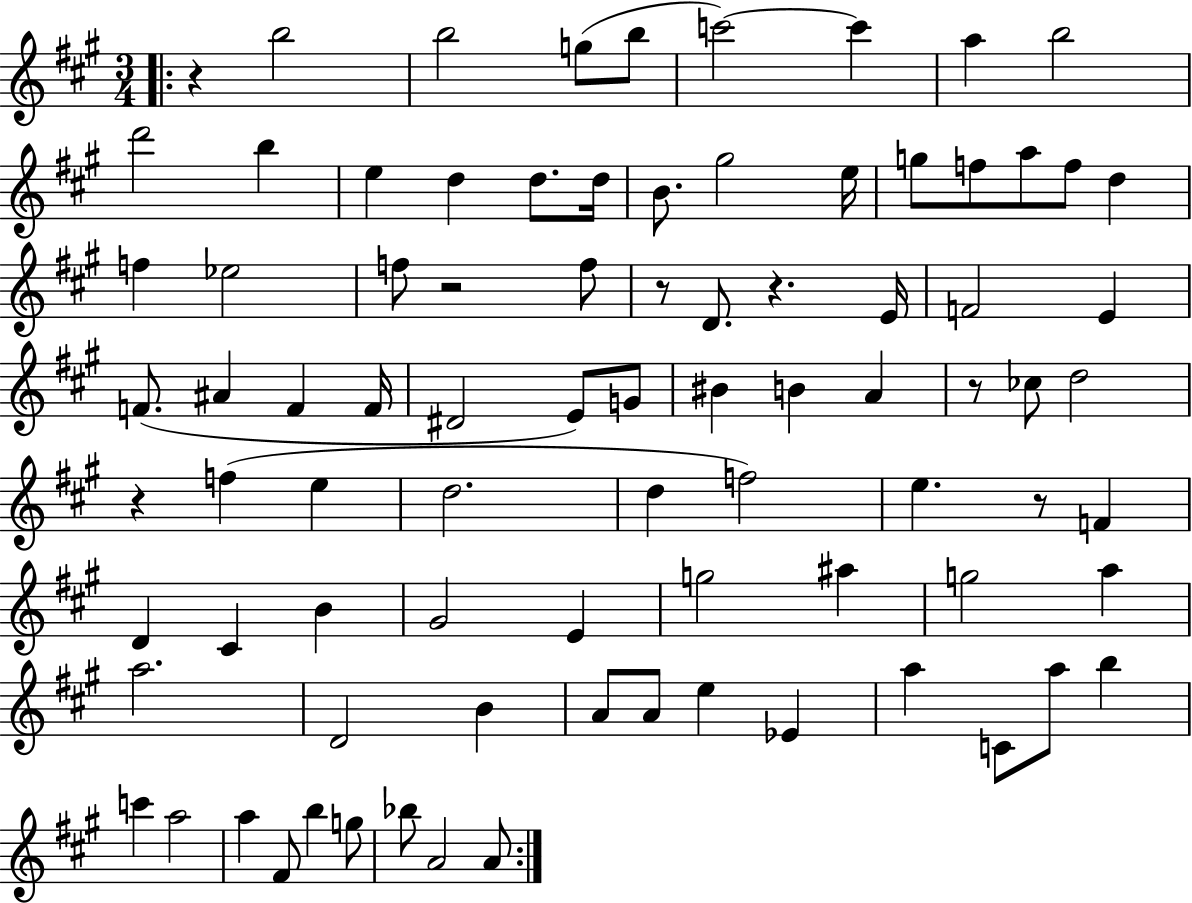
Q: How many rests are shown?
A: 7